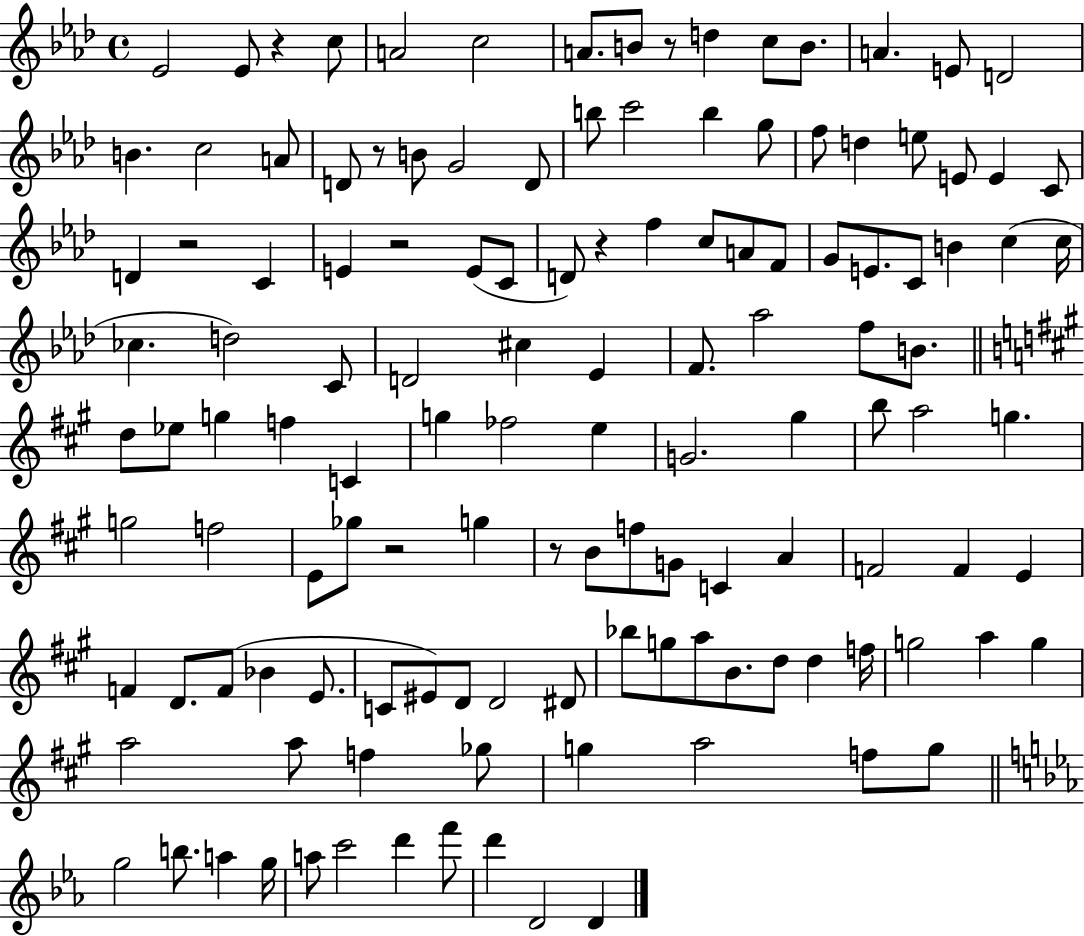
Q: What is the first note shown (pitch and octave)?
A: Eb4